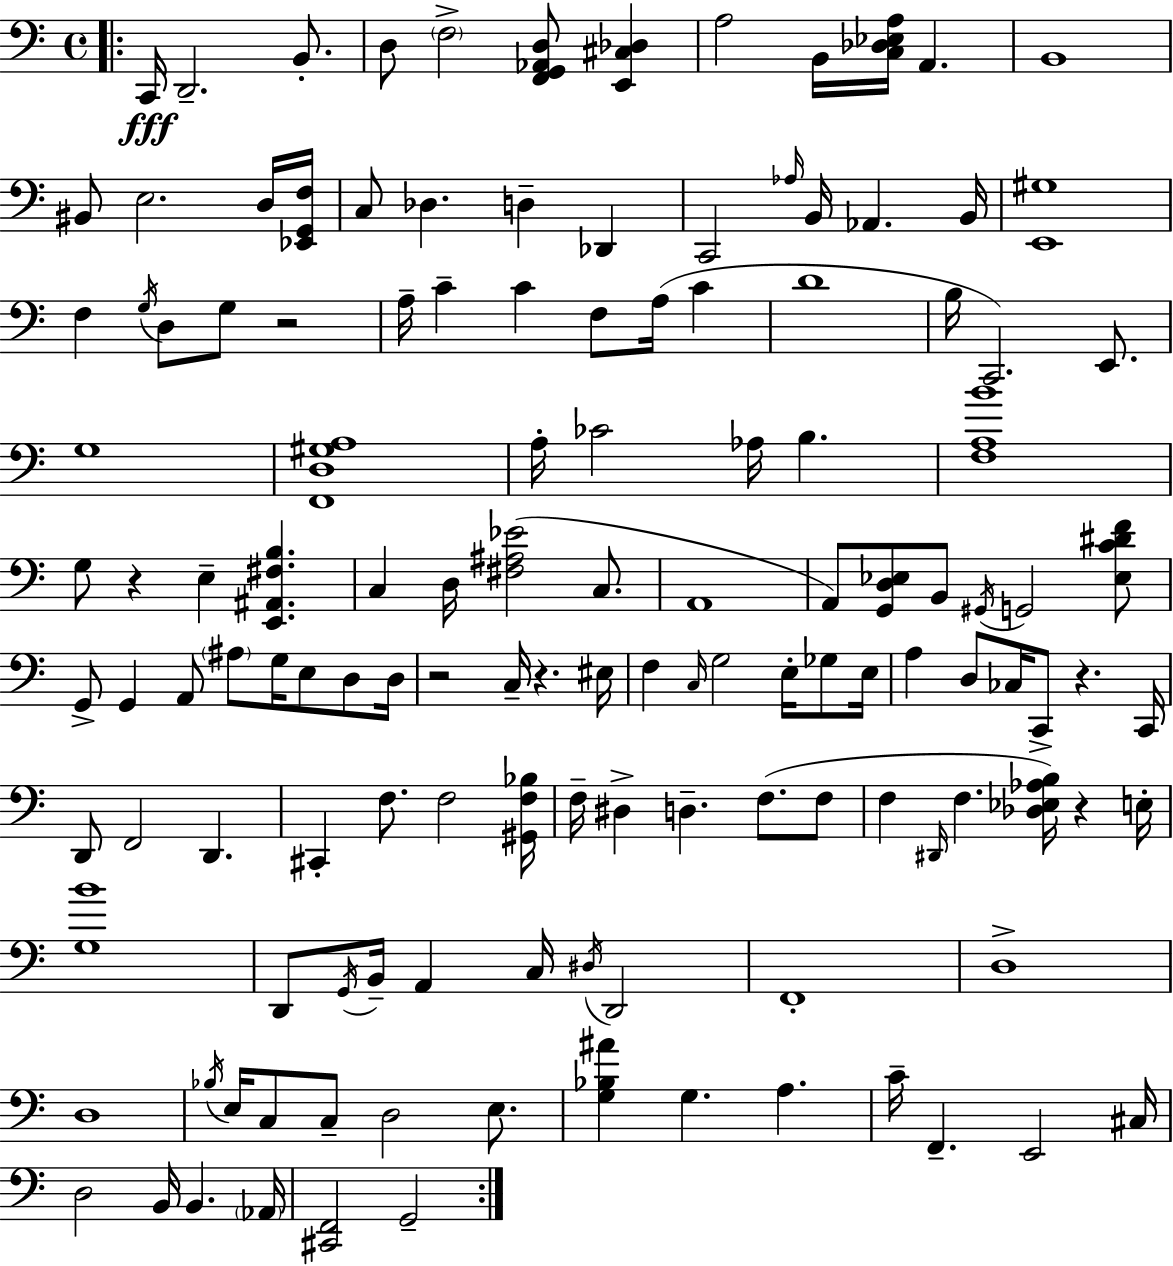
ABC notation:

X:1
T:
M:C
L:1/8
K:Am clef=bass
|: !fff!C,,/2 !tenuto!D,,6 .B,,3/2 | D, !accent!F,4 [F,,G,,_A,,D,] [E,,^C,_D,]2 | A,4 B,,/2 [C,_D,_E,A,]/2 A,,3 | B,,8 |
^B,, E,6 D,/2 [_E,,G,,F,]/2 | C, _D,3 !tenuto!=D,2 _D,,2 | C,,4 {_A,/2} B,,/2 _A,,3 B,,/2 | [E,,^G,]8 |
F,2 {/G,/2} D, G, z4 | !tenuto!A,/2 !tenuto!C2 C2 F, (A,/2 C2 | D8 | B,/2 C,,6) E,,3/2 |
G,8 | [F,,D,^G,A,]8 | .A,/2 _C4 _A,/2 B,3 | [F,A,B]8 |
G, z2 !tenuto!E,2 [E,,^A,,^F,B,]3 | C,2 D,/2 ([^F,^A,_E]4 C,3/2 | A,,8 | A,,) [G,,D,_E,] B,, {/^G,,/2} =G,,4 [_E,C^DF] |
!accent!G,, G,,2 A,, ^A, G,/2 E, D, D,/2 | z4 !tenuto!C,/2 z3 ^E,/2 | F,2 {C,/2} G,4 .E,/2 _G, E,/2 | A,2 D, _C,/2 !accent!=C,, z3 =C,,/2 |
D,, F,,4 D,,3 | .^C,,2 F,3/2 F,4 [^G,,F,_B,]/2 | !tenuto!F,/2 !accent!^D,2 !tenuto!=D,3 (F,3/2 F, | F,2 {^D,,/2} F,3 [_D,_E,_A,B,]/2) z2 .=E,/2 |
[G,B]8 | D,, {/G,,/2} !tenuto!B,,/2 A,,2 C,/2 {/^D,/2} =D,,4 | .F,,8 | !accent!D,8 |
D,8 | {/_B,/2} E,/2 C, !tenuto!C, D,4 E,3/2 | [G,_B,^A]2 G,3 =A,3 | !tenuto!C/2 !tenuto!F,,3 E,,4 ^C,/2 |
D,4 B,,/2 B,,3 _A,,/2 | [^C,,F,,]4 !tenuto!G,,4 :|